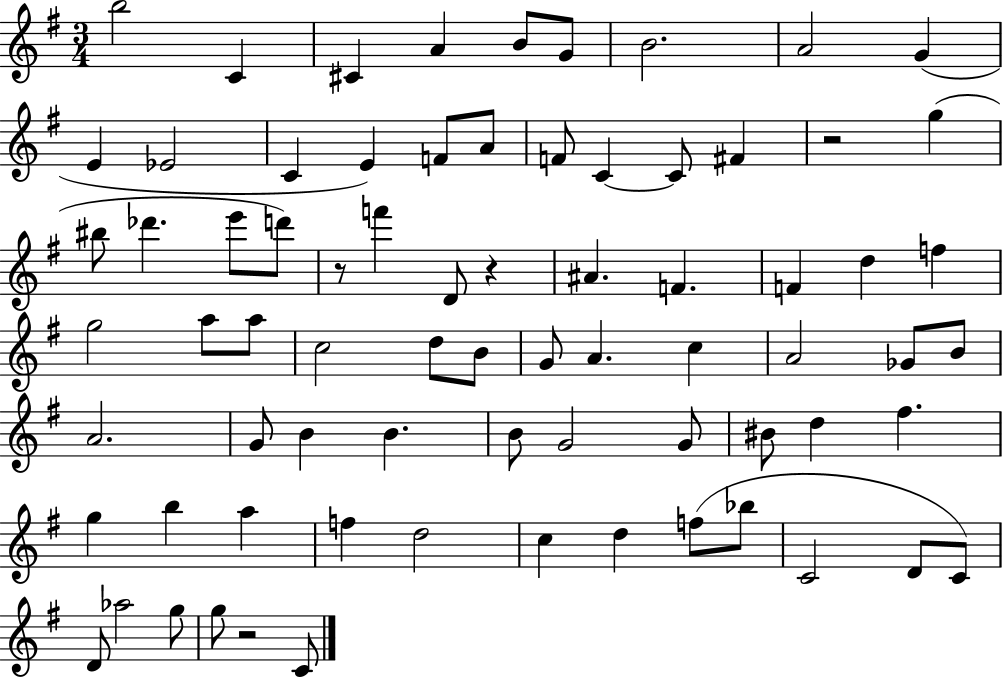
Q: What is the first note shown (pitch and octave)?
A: B5